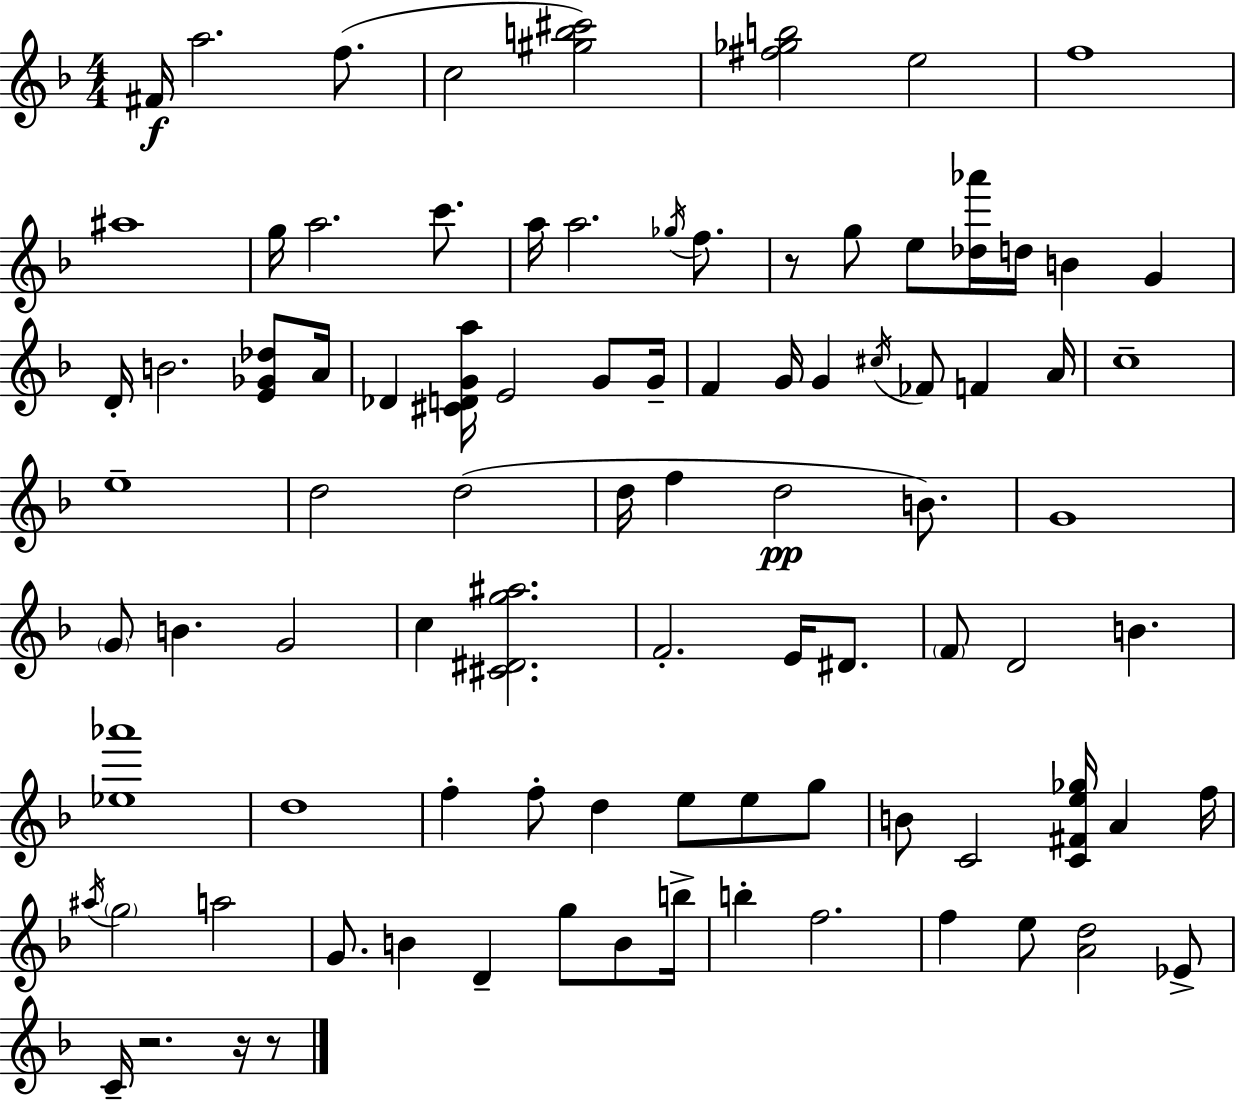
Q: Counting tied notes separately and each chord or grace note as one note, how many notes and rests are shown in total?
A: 91